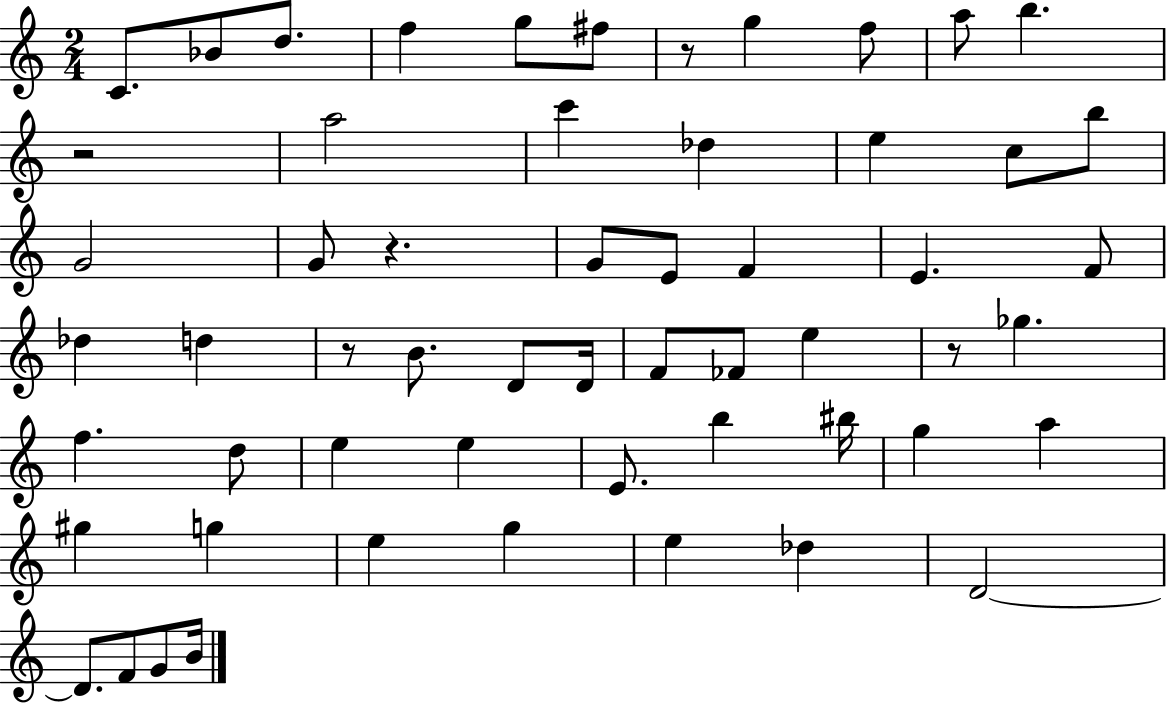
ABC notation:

X:1
T:
M:2/4
L:1/8
K:C
C3/2 _B d3/2 | f2 g ^f | z g2 f | a b3 |
z4 | a4 | c'2 _d2 | e2 c b |
G4 | G z3 | G E F2 | E3 F |
_d2 =d2 | z B3/2 D D/2 | F _F e2 | z _g3 |
f3 d | e2 e2 | E3/2 b2 ^b/2 | g2 a2 |
^g2 =g2 | e2 g2 | e2 _d2 | D4- |
D3/2 F G B/2 |]